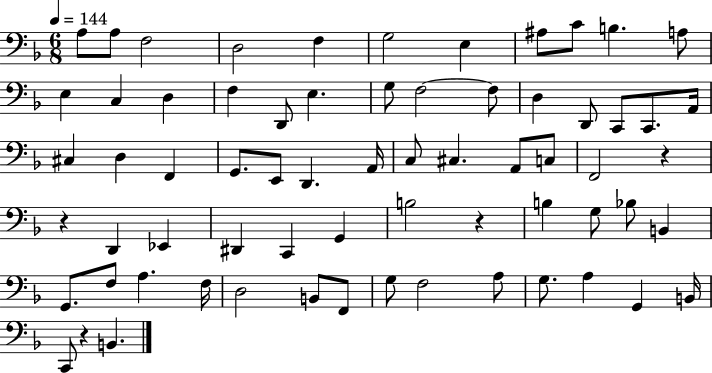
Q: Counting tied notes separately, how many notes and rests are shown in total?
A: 67